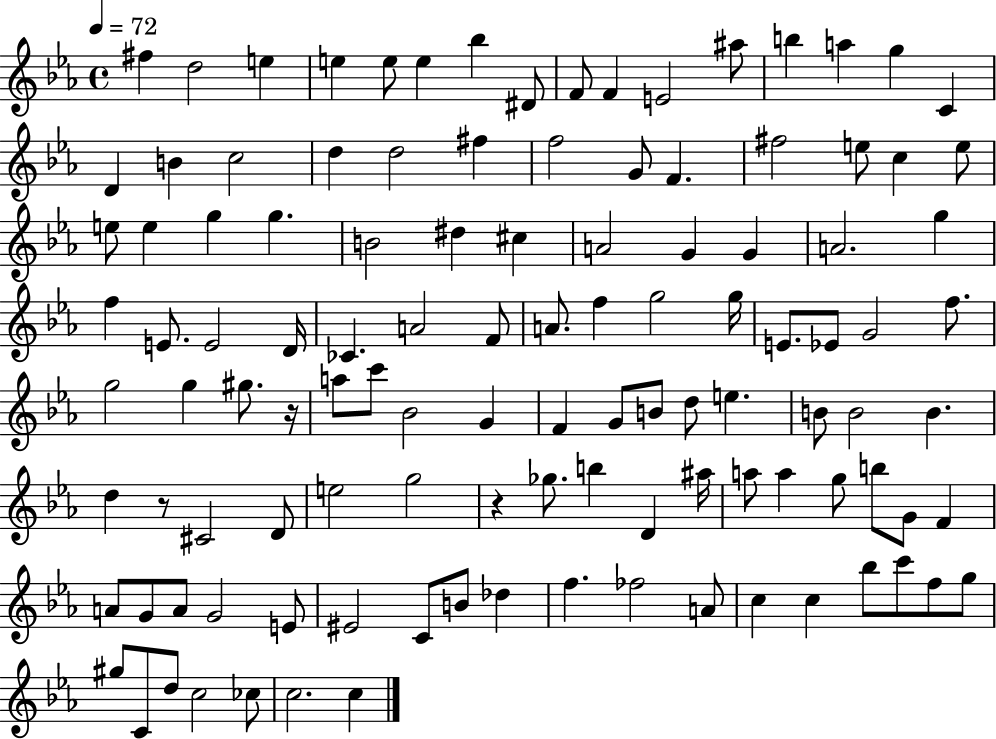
X:1
T:
M:C
L:1/8
Q:1/4=72
K:Eb
^f2 d4 =e2 | =e2 =e =e2 b2 ^D | F F2 =E4 ^a | =b2 =a2 g2 C2 |
D2 =B2 c4 | d2 d4 ^f2 | f4 G F3 | ^f4 =e c2 =e |
=e =e2 g2 g3 | =B4 ^d2 ^c2 | =A4 G2 G2 | =A6 g2 |
f2 =E3/2 =E4 D/2 | _C3 =A4 F | =A3/2 f2 g4 g/2 | =E3/2 _E G4 f3/2 |
g4 g2 ^g3/2 z/2 | =a c' B4 G2 | F2 G =B d =e3 | =B =B4 =B3 |
d2 z ^C4 D | =e4 g4 | z2 _g3/2 =b2 D2 ^a/2 | =a =a2 g =b G F2 |
=A G =A G4 =E | ^E4 C =B _d2 | f3 _f4 =A | c2 c2 b c' f g |
^g C d c4 _c | c6 c2 |]